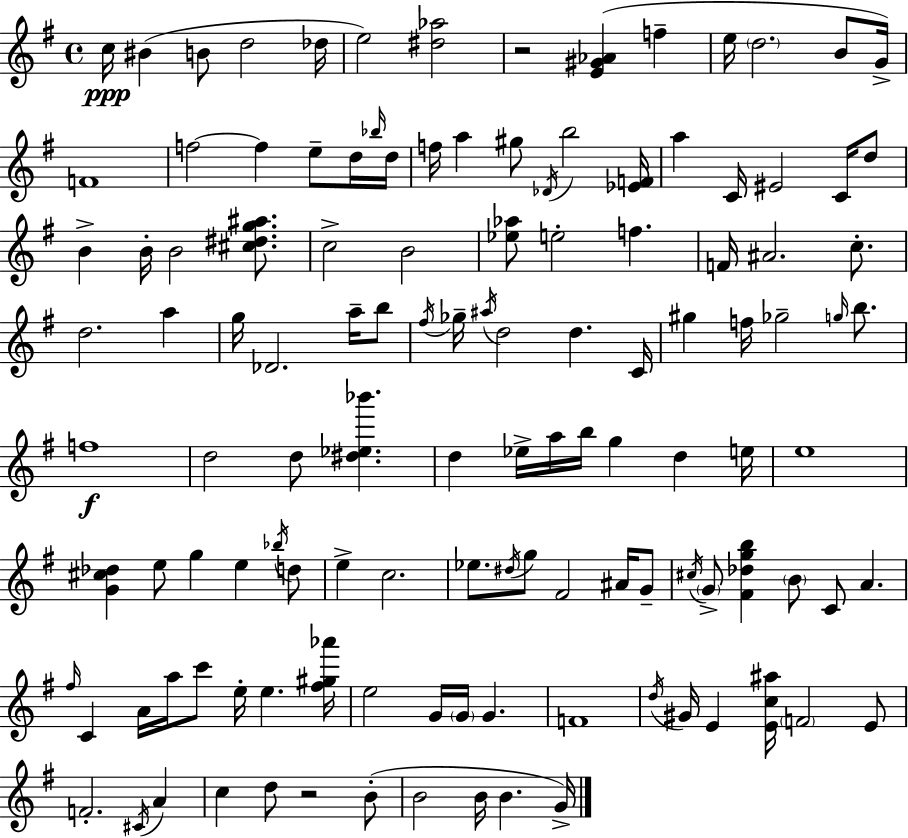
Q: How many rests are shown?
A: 2